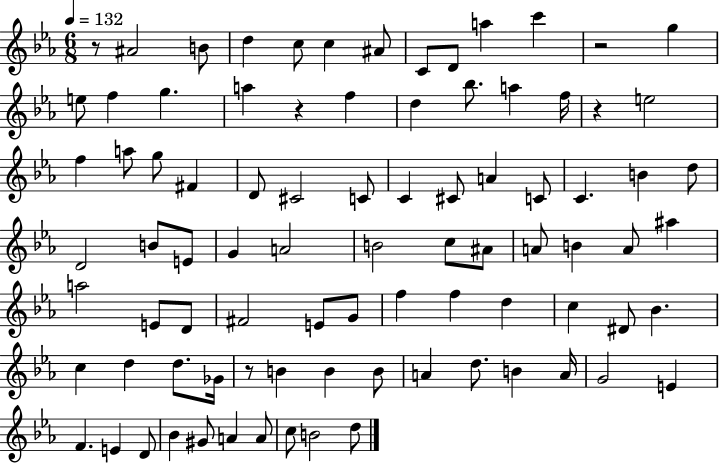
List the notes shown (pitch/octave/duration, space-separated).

R/e A#4/h B4/e D5/q C5/e C5/q A#4/e C4/e D4/e A5/q C6/q R/h G5/q E5/e F5/q G5/q. A5/q R/q F5/q D5/q Bb5/e. A5/q F5/s R/q E5/h F5/q A5/e G5/e F#4/q D4/e C#4/h C4/e C4/q C#4/e A4/q C4/e C4/q. B4/q D5/e D4/h B4/e E4/e G4/q A4/h B4/h C5/e A#4/e A4/e B4/q A4/e A#5/q A5/h E4/e D4/e F#4/h E4/e G4/e F5/q F5/q D5/q C5/q D#4/e Bb4/q. C5/q D5/q D5/e. Gb4/s R/e B4/q B4/q B4/e A4/q D5/e. B4/q A4/s G4/h E4/q F4/q. E4/q D4/e Bb4/q G#4/e A4/q A4/e C5/e B4/h D5/e